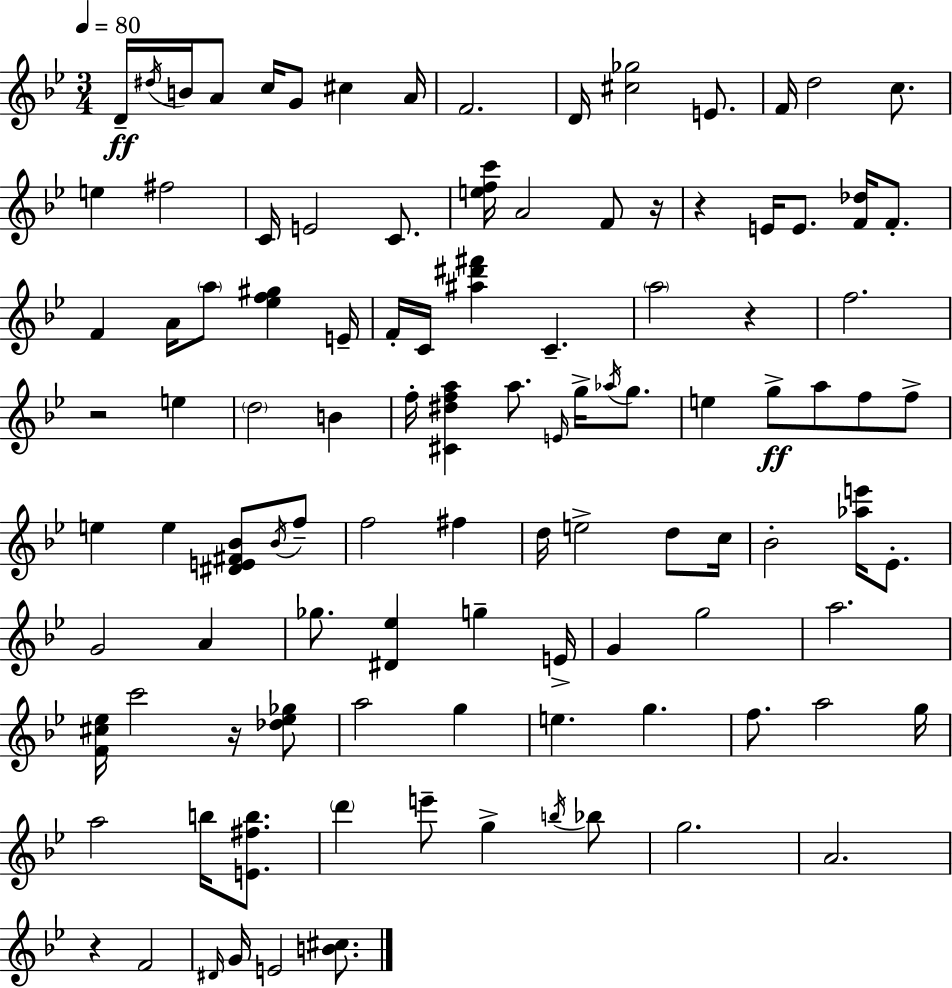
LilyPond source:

{
  \clef treble
  \numericTimeSignature
  \time 3/4
  \key g \minor
  \tempo 4 = 80
  d'16--\ff \acciaccatura { dis''16 } b'16 a'8 c''16 g'8 cis''4 a'16 | f'2. | d'16 <cis'' ges''>2 e'8. | f'16 d''2 c''8. | \break e''4 fis''2 | c'16 e'2 c'8. | <e'' f'' c'''>16 a'2 f'8 r16 | r4 e'16 e'8. <f' des''>16 f'8.-. | \break f'4 a'16 \parenthesize a''8 <ees'' f'' gis''>4 e'16-- | f'16-. c'16 <ais'' dis''' fis'''>4 c'4.-- | \parenthesize a''2 r4 | f''2. | \break r2 e''4 | \parenthesize d''2 b'4 | f''16-. <cis' dis'' f'' a''>4 a''8. \grace { e'16 } g''16-> \acciaccatura { aes''16 } g''8. | e''4 g''8->\ff a''8 f''8 f''8-> | \break e''4 e''4 <dis' e' fis' bes'>8 \acciaccatura { bes'16 } f''8-- | f''2 fis''4 | d''16 e''2-> d''8 c''16 | bes'2-. <aes'' e'''>16 ees'8.-. | \break g'2 a'4 | ges''8. <dis' ees''>4 g''4-- e'16-> | g'4 g''2 | a''2. | \break <f' cis'' ees''>16 c'''2 r16 <des'' ees'' ges''>8 | a''2 g''4 | e''4. g''4. | f''8. a''2 g''16 | \break a''2 b''16 <e' fis'' b''>8. | \parenthesize d'''4 e'''8-- g''4-> \acciaccatura { b''16 } bes''8 | g''2. | a'2. | \break r4 f'2 | \grace { dis'16 } g'16 e'2 <b' cis''>8. | \bar "|."
}